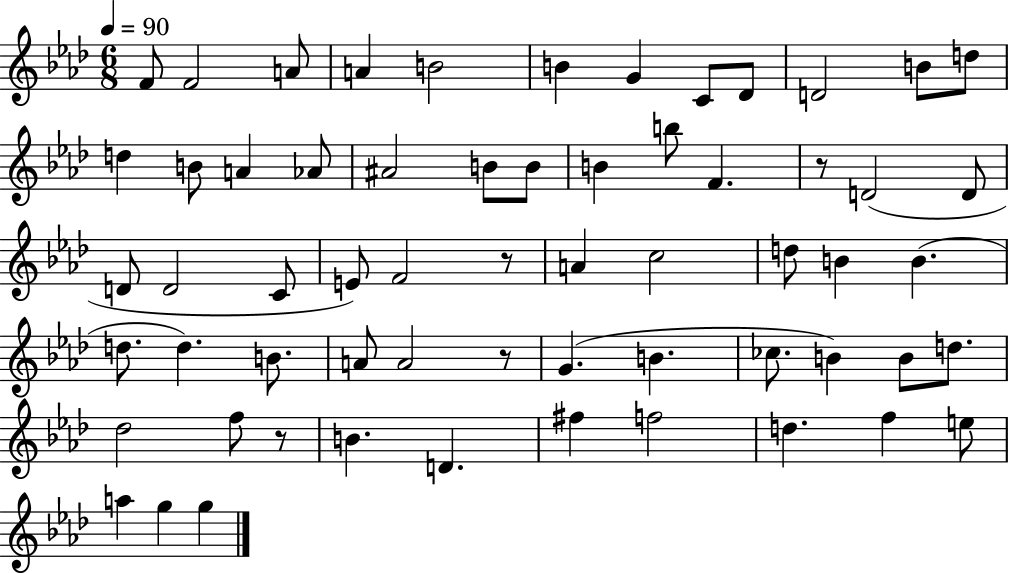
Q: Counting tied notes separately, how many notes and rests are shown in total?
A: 61